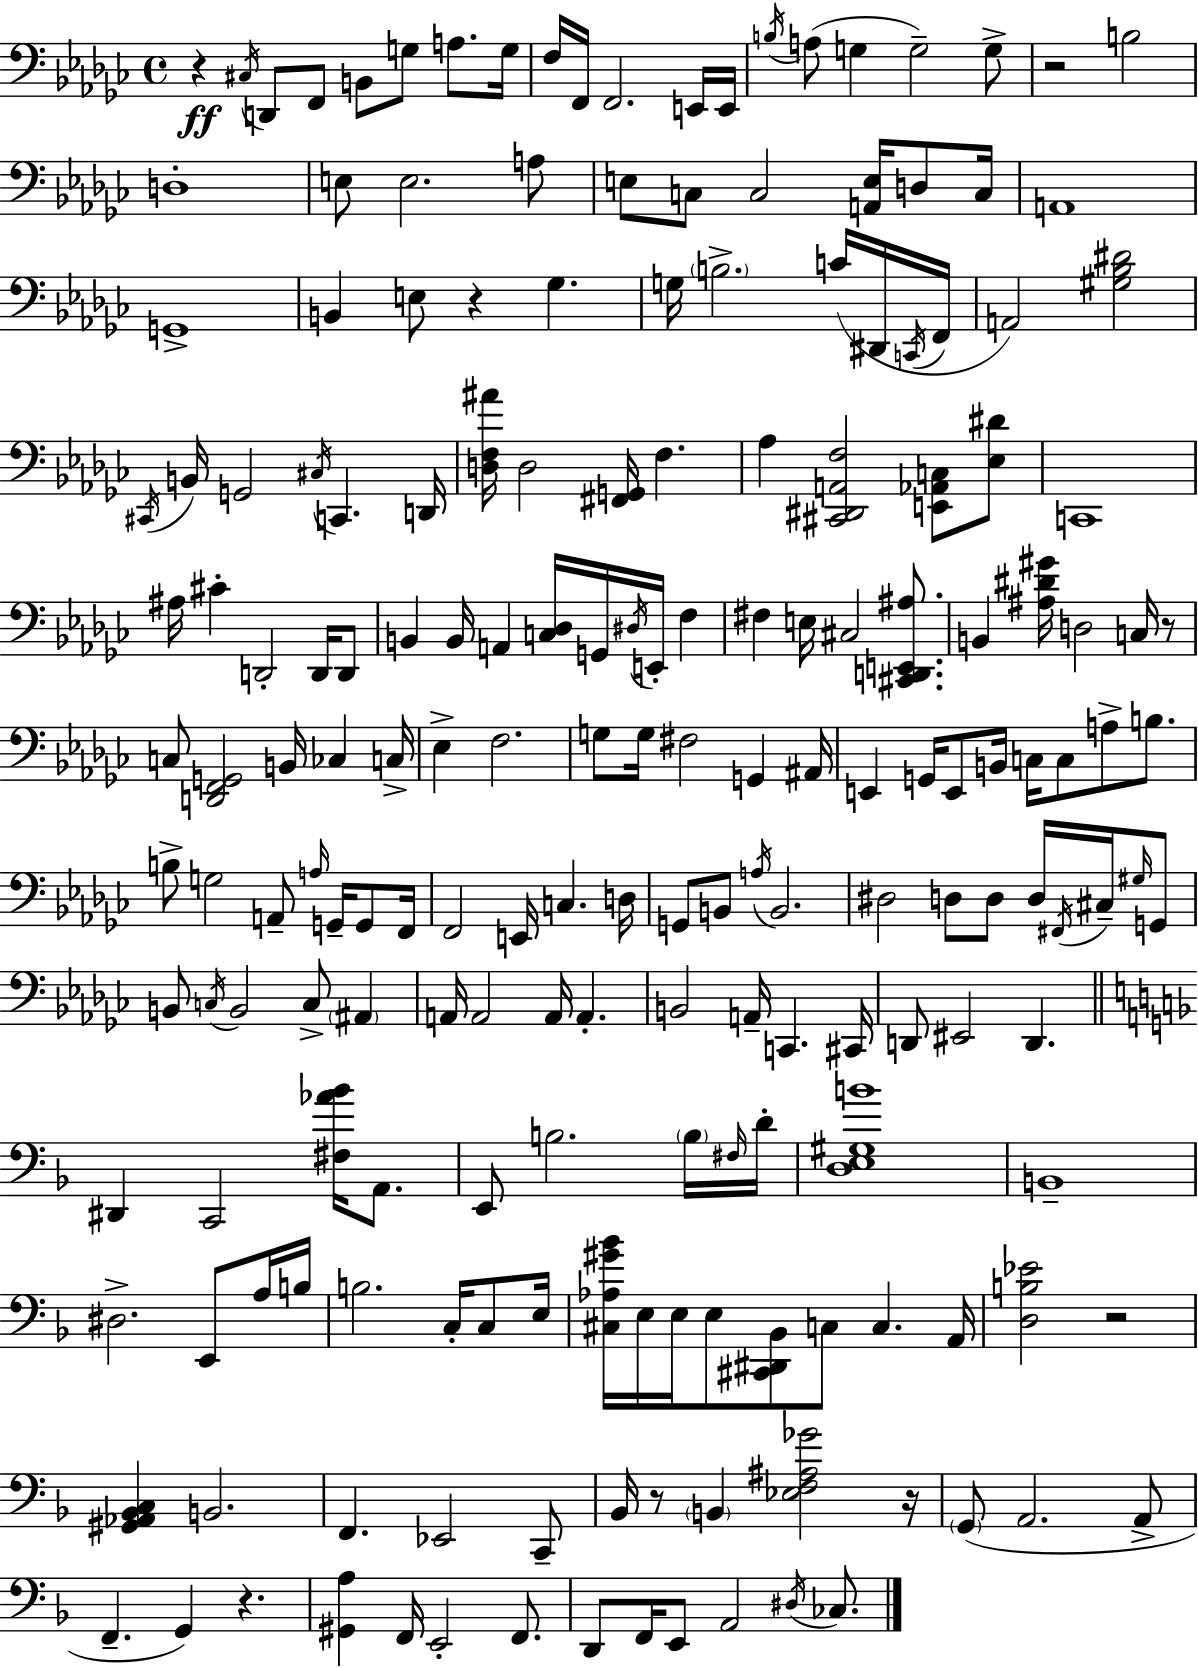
R/q {C#3/s} D2/e F2/e B2/e G3/e A3/e. G3/s F3/s F2/s F2/h. E2/s E2/s {B3/s} A3/e G3/q G3/h G3/e R/h B3/h D3/w E3/e E3/h. A3/e E3/e C3/e C3/h [A2,E3]/s D3/e C3/s A2/w G2/w B2/q E3/e R/q Gb3/q. G3/s B3/h. C4/s D#2/s {C2/s} F2/s A2/h [G#3,Bb3,D#4]/h {C#2/s} B2/s G2/h {C#3/s} C2/q. D2/s [D3,F3,A#4]/s D3/h [F#2,G2]/s F3/q. Ab3/q [C#2,D#2,A2,F3]/h [E2,Ab2,C3]/e [Eb3,D#4]/e C2/w A#3/s C#4/q D2/h D2/s D2/e B2/q B2/s A2/q [C3,Db3]/s G2/s {D#3/s} E2/s F3/q F#3/q E3/s C#3/h [C#2,D2,E2,A#3]/e. B2/q [A#3,D#4,G#4]/s D3/h C3/s R/e C3/e [D2,F2,G2]/h B2/s Cb3/q C3/s Eb3/q F3/h. G3/e G3/s F#3/h G2/q A#2/s E2/q G2/s E2/e B2/s C3/s C3/e A3/e B3/e. B3/e G3/h A2/e {A3/s} G2/s G2/e F2/s F2/h E2/s C3/q. D3/s G2/e B2/e {A3/s} B2/h. D#3/h D3/e D3/e D3/s {F#2/s} C#3/s {G#3/s} G2/e B2/e {C3/s} B2/h C3/e A#2/q A2/s A2/h A2/s A2/q. B2/h A2/s C2/q. C#2/s D2/e E#2/h D2/q. D#2/q C2/h [F#3,Ab4,Bb4]/s A2/e. E2/e B3/h. B3/s {F#3/s} D4/s [D3,E3,G#3,B4]/w B2/w D#3/h. E2/e A3/s B3/s B3/h. C3/s C3/e E3/s [C#3,Ab3,G#4,Bb4]/s E3/s E3/s E3/e [C#2,D#2,Bb2]/e C3/e C3/q. A2/s [D3,B3,Eb4]/h R/h [G#2,Ab2,Bb2,C3]/q B2/h. F2/q. Eb2/h C2/e Bb2/s R/e B2/q [Eb3,F3,A#3,Gb4]/h R/s G2/e A2/h. A2/e F2/q. G2/q R/q. [G#2,A3]/q F2/s E2/h F2/e. D2/e F2/s E2/e A2/h {D#3/s} Cb3/e.